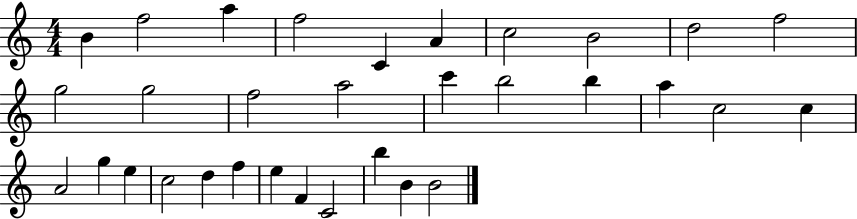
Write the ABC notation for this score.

X:1
T:
M:4/4
L:1/8
K:C
B2 f4 a2 | f4 C2 A2 | c4 B4 | d4 f4 |
g4 g4 | f4 a4 | c'2 b4 b2 | a2 c4 c2 |
A4 g2 e2 | c4 d2 f2 | e2 F2 C4 | b2 B2 B4 |]